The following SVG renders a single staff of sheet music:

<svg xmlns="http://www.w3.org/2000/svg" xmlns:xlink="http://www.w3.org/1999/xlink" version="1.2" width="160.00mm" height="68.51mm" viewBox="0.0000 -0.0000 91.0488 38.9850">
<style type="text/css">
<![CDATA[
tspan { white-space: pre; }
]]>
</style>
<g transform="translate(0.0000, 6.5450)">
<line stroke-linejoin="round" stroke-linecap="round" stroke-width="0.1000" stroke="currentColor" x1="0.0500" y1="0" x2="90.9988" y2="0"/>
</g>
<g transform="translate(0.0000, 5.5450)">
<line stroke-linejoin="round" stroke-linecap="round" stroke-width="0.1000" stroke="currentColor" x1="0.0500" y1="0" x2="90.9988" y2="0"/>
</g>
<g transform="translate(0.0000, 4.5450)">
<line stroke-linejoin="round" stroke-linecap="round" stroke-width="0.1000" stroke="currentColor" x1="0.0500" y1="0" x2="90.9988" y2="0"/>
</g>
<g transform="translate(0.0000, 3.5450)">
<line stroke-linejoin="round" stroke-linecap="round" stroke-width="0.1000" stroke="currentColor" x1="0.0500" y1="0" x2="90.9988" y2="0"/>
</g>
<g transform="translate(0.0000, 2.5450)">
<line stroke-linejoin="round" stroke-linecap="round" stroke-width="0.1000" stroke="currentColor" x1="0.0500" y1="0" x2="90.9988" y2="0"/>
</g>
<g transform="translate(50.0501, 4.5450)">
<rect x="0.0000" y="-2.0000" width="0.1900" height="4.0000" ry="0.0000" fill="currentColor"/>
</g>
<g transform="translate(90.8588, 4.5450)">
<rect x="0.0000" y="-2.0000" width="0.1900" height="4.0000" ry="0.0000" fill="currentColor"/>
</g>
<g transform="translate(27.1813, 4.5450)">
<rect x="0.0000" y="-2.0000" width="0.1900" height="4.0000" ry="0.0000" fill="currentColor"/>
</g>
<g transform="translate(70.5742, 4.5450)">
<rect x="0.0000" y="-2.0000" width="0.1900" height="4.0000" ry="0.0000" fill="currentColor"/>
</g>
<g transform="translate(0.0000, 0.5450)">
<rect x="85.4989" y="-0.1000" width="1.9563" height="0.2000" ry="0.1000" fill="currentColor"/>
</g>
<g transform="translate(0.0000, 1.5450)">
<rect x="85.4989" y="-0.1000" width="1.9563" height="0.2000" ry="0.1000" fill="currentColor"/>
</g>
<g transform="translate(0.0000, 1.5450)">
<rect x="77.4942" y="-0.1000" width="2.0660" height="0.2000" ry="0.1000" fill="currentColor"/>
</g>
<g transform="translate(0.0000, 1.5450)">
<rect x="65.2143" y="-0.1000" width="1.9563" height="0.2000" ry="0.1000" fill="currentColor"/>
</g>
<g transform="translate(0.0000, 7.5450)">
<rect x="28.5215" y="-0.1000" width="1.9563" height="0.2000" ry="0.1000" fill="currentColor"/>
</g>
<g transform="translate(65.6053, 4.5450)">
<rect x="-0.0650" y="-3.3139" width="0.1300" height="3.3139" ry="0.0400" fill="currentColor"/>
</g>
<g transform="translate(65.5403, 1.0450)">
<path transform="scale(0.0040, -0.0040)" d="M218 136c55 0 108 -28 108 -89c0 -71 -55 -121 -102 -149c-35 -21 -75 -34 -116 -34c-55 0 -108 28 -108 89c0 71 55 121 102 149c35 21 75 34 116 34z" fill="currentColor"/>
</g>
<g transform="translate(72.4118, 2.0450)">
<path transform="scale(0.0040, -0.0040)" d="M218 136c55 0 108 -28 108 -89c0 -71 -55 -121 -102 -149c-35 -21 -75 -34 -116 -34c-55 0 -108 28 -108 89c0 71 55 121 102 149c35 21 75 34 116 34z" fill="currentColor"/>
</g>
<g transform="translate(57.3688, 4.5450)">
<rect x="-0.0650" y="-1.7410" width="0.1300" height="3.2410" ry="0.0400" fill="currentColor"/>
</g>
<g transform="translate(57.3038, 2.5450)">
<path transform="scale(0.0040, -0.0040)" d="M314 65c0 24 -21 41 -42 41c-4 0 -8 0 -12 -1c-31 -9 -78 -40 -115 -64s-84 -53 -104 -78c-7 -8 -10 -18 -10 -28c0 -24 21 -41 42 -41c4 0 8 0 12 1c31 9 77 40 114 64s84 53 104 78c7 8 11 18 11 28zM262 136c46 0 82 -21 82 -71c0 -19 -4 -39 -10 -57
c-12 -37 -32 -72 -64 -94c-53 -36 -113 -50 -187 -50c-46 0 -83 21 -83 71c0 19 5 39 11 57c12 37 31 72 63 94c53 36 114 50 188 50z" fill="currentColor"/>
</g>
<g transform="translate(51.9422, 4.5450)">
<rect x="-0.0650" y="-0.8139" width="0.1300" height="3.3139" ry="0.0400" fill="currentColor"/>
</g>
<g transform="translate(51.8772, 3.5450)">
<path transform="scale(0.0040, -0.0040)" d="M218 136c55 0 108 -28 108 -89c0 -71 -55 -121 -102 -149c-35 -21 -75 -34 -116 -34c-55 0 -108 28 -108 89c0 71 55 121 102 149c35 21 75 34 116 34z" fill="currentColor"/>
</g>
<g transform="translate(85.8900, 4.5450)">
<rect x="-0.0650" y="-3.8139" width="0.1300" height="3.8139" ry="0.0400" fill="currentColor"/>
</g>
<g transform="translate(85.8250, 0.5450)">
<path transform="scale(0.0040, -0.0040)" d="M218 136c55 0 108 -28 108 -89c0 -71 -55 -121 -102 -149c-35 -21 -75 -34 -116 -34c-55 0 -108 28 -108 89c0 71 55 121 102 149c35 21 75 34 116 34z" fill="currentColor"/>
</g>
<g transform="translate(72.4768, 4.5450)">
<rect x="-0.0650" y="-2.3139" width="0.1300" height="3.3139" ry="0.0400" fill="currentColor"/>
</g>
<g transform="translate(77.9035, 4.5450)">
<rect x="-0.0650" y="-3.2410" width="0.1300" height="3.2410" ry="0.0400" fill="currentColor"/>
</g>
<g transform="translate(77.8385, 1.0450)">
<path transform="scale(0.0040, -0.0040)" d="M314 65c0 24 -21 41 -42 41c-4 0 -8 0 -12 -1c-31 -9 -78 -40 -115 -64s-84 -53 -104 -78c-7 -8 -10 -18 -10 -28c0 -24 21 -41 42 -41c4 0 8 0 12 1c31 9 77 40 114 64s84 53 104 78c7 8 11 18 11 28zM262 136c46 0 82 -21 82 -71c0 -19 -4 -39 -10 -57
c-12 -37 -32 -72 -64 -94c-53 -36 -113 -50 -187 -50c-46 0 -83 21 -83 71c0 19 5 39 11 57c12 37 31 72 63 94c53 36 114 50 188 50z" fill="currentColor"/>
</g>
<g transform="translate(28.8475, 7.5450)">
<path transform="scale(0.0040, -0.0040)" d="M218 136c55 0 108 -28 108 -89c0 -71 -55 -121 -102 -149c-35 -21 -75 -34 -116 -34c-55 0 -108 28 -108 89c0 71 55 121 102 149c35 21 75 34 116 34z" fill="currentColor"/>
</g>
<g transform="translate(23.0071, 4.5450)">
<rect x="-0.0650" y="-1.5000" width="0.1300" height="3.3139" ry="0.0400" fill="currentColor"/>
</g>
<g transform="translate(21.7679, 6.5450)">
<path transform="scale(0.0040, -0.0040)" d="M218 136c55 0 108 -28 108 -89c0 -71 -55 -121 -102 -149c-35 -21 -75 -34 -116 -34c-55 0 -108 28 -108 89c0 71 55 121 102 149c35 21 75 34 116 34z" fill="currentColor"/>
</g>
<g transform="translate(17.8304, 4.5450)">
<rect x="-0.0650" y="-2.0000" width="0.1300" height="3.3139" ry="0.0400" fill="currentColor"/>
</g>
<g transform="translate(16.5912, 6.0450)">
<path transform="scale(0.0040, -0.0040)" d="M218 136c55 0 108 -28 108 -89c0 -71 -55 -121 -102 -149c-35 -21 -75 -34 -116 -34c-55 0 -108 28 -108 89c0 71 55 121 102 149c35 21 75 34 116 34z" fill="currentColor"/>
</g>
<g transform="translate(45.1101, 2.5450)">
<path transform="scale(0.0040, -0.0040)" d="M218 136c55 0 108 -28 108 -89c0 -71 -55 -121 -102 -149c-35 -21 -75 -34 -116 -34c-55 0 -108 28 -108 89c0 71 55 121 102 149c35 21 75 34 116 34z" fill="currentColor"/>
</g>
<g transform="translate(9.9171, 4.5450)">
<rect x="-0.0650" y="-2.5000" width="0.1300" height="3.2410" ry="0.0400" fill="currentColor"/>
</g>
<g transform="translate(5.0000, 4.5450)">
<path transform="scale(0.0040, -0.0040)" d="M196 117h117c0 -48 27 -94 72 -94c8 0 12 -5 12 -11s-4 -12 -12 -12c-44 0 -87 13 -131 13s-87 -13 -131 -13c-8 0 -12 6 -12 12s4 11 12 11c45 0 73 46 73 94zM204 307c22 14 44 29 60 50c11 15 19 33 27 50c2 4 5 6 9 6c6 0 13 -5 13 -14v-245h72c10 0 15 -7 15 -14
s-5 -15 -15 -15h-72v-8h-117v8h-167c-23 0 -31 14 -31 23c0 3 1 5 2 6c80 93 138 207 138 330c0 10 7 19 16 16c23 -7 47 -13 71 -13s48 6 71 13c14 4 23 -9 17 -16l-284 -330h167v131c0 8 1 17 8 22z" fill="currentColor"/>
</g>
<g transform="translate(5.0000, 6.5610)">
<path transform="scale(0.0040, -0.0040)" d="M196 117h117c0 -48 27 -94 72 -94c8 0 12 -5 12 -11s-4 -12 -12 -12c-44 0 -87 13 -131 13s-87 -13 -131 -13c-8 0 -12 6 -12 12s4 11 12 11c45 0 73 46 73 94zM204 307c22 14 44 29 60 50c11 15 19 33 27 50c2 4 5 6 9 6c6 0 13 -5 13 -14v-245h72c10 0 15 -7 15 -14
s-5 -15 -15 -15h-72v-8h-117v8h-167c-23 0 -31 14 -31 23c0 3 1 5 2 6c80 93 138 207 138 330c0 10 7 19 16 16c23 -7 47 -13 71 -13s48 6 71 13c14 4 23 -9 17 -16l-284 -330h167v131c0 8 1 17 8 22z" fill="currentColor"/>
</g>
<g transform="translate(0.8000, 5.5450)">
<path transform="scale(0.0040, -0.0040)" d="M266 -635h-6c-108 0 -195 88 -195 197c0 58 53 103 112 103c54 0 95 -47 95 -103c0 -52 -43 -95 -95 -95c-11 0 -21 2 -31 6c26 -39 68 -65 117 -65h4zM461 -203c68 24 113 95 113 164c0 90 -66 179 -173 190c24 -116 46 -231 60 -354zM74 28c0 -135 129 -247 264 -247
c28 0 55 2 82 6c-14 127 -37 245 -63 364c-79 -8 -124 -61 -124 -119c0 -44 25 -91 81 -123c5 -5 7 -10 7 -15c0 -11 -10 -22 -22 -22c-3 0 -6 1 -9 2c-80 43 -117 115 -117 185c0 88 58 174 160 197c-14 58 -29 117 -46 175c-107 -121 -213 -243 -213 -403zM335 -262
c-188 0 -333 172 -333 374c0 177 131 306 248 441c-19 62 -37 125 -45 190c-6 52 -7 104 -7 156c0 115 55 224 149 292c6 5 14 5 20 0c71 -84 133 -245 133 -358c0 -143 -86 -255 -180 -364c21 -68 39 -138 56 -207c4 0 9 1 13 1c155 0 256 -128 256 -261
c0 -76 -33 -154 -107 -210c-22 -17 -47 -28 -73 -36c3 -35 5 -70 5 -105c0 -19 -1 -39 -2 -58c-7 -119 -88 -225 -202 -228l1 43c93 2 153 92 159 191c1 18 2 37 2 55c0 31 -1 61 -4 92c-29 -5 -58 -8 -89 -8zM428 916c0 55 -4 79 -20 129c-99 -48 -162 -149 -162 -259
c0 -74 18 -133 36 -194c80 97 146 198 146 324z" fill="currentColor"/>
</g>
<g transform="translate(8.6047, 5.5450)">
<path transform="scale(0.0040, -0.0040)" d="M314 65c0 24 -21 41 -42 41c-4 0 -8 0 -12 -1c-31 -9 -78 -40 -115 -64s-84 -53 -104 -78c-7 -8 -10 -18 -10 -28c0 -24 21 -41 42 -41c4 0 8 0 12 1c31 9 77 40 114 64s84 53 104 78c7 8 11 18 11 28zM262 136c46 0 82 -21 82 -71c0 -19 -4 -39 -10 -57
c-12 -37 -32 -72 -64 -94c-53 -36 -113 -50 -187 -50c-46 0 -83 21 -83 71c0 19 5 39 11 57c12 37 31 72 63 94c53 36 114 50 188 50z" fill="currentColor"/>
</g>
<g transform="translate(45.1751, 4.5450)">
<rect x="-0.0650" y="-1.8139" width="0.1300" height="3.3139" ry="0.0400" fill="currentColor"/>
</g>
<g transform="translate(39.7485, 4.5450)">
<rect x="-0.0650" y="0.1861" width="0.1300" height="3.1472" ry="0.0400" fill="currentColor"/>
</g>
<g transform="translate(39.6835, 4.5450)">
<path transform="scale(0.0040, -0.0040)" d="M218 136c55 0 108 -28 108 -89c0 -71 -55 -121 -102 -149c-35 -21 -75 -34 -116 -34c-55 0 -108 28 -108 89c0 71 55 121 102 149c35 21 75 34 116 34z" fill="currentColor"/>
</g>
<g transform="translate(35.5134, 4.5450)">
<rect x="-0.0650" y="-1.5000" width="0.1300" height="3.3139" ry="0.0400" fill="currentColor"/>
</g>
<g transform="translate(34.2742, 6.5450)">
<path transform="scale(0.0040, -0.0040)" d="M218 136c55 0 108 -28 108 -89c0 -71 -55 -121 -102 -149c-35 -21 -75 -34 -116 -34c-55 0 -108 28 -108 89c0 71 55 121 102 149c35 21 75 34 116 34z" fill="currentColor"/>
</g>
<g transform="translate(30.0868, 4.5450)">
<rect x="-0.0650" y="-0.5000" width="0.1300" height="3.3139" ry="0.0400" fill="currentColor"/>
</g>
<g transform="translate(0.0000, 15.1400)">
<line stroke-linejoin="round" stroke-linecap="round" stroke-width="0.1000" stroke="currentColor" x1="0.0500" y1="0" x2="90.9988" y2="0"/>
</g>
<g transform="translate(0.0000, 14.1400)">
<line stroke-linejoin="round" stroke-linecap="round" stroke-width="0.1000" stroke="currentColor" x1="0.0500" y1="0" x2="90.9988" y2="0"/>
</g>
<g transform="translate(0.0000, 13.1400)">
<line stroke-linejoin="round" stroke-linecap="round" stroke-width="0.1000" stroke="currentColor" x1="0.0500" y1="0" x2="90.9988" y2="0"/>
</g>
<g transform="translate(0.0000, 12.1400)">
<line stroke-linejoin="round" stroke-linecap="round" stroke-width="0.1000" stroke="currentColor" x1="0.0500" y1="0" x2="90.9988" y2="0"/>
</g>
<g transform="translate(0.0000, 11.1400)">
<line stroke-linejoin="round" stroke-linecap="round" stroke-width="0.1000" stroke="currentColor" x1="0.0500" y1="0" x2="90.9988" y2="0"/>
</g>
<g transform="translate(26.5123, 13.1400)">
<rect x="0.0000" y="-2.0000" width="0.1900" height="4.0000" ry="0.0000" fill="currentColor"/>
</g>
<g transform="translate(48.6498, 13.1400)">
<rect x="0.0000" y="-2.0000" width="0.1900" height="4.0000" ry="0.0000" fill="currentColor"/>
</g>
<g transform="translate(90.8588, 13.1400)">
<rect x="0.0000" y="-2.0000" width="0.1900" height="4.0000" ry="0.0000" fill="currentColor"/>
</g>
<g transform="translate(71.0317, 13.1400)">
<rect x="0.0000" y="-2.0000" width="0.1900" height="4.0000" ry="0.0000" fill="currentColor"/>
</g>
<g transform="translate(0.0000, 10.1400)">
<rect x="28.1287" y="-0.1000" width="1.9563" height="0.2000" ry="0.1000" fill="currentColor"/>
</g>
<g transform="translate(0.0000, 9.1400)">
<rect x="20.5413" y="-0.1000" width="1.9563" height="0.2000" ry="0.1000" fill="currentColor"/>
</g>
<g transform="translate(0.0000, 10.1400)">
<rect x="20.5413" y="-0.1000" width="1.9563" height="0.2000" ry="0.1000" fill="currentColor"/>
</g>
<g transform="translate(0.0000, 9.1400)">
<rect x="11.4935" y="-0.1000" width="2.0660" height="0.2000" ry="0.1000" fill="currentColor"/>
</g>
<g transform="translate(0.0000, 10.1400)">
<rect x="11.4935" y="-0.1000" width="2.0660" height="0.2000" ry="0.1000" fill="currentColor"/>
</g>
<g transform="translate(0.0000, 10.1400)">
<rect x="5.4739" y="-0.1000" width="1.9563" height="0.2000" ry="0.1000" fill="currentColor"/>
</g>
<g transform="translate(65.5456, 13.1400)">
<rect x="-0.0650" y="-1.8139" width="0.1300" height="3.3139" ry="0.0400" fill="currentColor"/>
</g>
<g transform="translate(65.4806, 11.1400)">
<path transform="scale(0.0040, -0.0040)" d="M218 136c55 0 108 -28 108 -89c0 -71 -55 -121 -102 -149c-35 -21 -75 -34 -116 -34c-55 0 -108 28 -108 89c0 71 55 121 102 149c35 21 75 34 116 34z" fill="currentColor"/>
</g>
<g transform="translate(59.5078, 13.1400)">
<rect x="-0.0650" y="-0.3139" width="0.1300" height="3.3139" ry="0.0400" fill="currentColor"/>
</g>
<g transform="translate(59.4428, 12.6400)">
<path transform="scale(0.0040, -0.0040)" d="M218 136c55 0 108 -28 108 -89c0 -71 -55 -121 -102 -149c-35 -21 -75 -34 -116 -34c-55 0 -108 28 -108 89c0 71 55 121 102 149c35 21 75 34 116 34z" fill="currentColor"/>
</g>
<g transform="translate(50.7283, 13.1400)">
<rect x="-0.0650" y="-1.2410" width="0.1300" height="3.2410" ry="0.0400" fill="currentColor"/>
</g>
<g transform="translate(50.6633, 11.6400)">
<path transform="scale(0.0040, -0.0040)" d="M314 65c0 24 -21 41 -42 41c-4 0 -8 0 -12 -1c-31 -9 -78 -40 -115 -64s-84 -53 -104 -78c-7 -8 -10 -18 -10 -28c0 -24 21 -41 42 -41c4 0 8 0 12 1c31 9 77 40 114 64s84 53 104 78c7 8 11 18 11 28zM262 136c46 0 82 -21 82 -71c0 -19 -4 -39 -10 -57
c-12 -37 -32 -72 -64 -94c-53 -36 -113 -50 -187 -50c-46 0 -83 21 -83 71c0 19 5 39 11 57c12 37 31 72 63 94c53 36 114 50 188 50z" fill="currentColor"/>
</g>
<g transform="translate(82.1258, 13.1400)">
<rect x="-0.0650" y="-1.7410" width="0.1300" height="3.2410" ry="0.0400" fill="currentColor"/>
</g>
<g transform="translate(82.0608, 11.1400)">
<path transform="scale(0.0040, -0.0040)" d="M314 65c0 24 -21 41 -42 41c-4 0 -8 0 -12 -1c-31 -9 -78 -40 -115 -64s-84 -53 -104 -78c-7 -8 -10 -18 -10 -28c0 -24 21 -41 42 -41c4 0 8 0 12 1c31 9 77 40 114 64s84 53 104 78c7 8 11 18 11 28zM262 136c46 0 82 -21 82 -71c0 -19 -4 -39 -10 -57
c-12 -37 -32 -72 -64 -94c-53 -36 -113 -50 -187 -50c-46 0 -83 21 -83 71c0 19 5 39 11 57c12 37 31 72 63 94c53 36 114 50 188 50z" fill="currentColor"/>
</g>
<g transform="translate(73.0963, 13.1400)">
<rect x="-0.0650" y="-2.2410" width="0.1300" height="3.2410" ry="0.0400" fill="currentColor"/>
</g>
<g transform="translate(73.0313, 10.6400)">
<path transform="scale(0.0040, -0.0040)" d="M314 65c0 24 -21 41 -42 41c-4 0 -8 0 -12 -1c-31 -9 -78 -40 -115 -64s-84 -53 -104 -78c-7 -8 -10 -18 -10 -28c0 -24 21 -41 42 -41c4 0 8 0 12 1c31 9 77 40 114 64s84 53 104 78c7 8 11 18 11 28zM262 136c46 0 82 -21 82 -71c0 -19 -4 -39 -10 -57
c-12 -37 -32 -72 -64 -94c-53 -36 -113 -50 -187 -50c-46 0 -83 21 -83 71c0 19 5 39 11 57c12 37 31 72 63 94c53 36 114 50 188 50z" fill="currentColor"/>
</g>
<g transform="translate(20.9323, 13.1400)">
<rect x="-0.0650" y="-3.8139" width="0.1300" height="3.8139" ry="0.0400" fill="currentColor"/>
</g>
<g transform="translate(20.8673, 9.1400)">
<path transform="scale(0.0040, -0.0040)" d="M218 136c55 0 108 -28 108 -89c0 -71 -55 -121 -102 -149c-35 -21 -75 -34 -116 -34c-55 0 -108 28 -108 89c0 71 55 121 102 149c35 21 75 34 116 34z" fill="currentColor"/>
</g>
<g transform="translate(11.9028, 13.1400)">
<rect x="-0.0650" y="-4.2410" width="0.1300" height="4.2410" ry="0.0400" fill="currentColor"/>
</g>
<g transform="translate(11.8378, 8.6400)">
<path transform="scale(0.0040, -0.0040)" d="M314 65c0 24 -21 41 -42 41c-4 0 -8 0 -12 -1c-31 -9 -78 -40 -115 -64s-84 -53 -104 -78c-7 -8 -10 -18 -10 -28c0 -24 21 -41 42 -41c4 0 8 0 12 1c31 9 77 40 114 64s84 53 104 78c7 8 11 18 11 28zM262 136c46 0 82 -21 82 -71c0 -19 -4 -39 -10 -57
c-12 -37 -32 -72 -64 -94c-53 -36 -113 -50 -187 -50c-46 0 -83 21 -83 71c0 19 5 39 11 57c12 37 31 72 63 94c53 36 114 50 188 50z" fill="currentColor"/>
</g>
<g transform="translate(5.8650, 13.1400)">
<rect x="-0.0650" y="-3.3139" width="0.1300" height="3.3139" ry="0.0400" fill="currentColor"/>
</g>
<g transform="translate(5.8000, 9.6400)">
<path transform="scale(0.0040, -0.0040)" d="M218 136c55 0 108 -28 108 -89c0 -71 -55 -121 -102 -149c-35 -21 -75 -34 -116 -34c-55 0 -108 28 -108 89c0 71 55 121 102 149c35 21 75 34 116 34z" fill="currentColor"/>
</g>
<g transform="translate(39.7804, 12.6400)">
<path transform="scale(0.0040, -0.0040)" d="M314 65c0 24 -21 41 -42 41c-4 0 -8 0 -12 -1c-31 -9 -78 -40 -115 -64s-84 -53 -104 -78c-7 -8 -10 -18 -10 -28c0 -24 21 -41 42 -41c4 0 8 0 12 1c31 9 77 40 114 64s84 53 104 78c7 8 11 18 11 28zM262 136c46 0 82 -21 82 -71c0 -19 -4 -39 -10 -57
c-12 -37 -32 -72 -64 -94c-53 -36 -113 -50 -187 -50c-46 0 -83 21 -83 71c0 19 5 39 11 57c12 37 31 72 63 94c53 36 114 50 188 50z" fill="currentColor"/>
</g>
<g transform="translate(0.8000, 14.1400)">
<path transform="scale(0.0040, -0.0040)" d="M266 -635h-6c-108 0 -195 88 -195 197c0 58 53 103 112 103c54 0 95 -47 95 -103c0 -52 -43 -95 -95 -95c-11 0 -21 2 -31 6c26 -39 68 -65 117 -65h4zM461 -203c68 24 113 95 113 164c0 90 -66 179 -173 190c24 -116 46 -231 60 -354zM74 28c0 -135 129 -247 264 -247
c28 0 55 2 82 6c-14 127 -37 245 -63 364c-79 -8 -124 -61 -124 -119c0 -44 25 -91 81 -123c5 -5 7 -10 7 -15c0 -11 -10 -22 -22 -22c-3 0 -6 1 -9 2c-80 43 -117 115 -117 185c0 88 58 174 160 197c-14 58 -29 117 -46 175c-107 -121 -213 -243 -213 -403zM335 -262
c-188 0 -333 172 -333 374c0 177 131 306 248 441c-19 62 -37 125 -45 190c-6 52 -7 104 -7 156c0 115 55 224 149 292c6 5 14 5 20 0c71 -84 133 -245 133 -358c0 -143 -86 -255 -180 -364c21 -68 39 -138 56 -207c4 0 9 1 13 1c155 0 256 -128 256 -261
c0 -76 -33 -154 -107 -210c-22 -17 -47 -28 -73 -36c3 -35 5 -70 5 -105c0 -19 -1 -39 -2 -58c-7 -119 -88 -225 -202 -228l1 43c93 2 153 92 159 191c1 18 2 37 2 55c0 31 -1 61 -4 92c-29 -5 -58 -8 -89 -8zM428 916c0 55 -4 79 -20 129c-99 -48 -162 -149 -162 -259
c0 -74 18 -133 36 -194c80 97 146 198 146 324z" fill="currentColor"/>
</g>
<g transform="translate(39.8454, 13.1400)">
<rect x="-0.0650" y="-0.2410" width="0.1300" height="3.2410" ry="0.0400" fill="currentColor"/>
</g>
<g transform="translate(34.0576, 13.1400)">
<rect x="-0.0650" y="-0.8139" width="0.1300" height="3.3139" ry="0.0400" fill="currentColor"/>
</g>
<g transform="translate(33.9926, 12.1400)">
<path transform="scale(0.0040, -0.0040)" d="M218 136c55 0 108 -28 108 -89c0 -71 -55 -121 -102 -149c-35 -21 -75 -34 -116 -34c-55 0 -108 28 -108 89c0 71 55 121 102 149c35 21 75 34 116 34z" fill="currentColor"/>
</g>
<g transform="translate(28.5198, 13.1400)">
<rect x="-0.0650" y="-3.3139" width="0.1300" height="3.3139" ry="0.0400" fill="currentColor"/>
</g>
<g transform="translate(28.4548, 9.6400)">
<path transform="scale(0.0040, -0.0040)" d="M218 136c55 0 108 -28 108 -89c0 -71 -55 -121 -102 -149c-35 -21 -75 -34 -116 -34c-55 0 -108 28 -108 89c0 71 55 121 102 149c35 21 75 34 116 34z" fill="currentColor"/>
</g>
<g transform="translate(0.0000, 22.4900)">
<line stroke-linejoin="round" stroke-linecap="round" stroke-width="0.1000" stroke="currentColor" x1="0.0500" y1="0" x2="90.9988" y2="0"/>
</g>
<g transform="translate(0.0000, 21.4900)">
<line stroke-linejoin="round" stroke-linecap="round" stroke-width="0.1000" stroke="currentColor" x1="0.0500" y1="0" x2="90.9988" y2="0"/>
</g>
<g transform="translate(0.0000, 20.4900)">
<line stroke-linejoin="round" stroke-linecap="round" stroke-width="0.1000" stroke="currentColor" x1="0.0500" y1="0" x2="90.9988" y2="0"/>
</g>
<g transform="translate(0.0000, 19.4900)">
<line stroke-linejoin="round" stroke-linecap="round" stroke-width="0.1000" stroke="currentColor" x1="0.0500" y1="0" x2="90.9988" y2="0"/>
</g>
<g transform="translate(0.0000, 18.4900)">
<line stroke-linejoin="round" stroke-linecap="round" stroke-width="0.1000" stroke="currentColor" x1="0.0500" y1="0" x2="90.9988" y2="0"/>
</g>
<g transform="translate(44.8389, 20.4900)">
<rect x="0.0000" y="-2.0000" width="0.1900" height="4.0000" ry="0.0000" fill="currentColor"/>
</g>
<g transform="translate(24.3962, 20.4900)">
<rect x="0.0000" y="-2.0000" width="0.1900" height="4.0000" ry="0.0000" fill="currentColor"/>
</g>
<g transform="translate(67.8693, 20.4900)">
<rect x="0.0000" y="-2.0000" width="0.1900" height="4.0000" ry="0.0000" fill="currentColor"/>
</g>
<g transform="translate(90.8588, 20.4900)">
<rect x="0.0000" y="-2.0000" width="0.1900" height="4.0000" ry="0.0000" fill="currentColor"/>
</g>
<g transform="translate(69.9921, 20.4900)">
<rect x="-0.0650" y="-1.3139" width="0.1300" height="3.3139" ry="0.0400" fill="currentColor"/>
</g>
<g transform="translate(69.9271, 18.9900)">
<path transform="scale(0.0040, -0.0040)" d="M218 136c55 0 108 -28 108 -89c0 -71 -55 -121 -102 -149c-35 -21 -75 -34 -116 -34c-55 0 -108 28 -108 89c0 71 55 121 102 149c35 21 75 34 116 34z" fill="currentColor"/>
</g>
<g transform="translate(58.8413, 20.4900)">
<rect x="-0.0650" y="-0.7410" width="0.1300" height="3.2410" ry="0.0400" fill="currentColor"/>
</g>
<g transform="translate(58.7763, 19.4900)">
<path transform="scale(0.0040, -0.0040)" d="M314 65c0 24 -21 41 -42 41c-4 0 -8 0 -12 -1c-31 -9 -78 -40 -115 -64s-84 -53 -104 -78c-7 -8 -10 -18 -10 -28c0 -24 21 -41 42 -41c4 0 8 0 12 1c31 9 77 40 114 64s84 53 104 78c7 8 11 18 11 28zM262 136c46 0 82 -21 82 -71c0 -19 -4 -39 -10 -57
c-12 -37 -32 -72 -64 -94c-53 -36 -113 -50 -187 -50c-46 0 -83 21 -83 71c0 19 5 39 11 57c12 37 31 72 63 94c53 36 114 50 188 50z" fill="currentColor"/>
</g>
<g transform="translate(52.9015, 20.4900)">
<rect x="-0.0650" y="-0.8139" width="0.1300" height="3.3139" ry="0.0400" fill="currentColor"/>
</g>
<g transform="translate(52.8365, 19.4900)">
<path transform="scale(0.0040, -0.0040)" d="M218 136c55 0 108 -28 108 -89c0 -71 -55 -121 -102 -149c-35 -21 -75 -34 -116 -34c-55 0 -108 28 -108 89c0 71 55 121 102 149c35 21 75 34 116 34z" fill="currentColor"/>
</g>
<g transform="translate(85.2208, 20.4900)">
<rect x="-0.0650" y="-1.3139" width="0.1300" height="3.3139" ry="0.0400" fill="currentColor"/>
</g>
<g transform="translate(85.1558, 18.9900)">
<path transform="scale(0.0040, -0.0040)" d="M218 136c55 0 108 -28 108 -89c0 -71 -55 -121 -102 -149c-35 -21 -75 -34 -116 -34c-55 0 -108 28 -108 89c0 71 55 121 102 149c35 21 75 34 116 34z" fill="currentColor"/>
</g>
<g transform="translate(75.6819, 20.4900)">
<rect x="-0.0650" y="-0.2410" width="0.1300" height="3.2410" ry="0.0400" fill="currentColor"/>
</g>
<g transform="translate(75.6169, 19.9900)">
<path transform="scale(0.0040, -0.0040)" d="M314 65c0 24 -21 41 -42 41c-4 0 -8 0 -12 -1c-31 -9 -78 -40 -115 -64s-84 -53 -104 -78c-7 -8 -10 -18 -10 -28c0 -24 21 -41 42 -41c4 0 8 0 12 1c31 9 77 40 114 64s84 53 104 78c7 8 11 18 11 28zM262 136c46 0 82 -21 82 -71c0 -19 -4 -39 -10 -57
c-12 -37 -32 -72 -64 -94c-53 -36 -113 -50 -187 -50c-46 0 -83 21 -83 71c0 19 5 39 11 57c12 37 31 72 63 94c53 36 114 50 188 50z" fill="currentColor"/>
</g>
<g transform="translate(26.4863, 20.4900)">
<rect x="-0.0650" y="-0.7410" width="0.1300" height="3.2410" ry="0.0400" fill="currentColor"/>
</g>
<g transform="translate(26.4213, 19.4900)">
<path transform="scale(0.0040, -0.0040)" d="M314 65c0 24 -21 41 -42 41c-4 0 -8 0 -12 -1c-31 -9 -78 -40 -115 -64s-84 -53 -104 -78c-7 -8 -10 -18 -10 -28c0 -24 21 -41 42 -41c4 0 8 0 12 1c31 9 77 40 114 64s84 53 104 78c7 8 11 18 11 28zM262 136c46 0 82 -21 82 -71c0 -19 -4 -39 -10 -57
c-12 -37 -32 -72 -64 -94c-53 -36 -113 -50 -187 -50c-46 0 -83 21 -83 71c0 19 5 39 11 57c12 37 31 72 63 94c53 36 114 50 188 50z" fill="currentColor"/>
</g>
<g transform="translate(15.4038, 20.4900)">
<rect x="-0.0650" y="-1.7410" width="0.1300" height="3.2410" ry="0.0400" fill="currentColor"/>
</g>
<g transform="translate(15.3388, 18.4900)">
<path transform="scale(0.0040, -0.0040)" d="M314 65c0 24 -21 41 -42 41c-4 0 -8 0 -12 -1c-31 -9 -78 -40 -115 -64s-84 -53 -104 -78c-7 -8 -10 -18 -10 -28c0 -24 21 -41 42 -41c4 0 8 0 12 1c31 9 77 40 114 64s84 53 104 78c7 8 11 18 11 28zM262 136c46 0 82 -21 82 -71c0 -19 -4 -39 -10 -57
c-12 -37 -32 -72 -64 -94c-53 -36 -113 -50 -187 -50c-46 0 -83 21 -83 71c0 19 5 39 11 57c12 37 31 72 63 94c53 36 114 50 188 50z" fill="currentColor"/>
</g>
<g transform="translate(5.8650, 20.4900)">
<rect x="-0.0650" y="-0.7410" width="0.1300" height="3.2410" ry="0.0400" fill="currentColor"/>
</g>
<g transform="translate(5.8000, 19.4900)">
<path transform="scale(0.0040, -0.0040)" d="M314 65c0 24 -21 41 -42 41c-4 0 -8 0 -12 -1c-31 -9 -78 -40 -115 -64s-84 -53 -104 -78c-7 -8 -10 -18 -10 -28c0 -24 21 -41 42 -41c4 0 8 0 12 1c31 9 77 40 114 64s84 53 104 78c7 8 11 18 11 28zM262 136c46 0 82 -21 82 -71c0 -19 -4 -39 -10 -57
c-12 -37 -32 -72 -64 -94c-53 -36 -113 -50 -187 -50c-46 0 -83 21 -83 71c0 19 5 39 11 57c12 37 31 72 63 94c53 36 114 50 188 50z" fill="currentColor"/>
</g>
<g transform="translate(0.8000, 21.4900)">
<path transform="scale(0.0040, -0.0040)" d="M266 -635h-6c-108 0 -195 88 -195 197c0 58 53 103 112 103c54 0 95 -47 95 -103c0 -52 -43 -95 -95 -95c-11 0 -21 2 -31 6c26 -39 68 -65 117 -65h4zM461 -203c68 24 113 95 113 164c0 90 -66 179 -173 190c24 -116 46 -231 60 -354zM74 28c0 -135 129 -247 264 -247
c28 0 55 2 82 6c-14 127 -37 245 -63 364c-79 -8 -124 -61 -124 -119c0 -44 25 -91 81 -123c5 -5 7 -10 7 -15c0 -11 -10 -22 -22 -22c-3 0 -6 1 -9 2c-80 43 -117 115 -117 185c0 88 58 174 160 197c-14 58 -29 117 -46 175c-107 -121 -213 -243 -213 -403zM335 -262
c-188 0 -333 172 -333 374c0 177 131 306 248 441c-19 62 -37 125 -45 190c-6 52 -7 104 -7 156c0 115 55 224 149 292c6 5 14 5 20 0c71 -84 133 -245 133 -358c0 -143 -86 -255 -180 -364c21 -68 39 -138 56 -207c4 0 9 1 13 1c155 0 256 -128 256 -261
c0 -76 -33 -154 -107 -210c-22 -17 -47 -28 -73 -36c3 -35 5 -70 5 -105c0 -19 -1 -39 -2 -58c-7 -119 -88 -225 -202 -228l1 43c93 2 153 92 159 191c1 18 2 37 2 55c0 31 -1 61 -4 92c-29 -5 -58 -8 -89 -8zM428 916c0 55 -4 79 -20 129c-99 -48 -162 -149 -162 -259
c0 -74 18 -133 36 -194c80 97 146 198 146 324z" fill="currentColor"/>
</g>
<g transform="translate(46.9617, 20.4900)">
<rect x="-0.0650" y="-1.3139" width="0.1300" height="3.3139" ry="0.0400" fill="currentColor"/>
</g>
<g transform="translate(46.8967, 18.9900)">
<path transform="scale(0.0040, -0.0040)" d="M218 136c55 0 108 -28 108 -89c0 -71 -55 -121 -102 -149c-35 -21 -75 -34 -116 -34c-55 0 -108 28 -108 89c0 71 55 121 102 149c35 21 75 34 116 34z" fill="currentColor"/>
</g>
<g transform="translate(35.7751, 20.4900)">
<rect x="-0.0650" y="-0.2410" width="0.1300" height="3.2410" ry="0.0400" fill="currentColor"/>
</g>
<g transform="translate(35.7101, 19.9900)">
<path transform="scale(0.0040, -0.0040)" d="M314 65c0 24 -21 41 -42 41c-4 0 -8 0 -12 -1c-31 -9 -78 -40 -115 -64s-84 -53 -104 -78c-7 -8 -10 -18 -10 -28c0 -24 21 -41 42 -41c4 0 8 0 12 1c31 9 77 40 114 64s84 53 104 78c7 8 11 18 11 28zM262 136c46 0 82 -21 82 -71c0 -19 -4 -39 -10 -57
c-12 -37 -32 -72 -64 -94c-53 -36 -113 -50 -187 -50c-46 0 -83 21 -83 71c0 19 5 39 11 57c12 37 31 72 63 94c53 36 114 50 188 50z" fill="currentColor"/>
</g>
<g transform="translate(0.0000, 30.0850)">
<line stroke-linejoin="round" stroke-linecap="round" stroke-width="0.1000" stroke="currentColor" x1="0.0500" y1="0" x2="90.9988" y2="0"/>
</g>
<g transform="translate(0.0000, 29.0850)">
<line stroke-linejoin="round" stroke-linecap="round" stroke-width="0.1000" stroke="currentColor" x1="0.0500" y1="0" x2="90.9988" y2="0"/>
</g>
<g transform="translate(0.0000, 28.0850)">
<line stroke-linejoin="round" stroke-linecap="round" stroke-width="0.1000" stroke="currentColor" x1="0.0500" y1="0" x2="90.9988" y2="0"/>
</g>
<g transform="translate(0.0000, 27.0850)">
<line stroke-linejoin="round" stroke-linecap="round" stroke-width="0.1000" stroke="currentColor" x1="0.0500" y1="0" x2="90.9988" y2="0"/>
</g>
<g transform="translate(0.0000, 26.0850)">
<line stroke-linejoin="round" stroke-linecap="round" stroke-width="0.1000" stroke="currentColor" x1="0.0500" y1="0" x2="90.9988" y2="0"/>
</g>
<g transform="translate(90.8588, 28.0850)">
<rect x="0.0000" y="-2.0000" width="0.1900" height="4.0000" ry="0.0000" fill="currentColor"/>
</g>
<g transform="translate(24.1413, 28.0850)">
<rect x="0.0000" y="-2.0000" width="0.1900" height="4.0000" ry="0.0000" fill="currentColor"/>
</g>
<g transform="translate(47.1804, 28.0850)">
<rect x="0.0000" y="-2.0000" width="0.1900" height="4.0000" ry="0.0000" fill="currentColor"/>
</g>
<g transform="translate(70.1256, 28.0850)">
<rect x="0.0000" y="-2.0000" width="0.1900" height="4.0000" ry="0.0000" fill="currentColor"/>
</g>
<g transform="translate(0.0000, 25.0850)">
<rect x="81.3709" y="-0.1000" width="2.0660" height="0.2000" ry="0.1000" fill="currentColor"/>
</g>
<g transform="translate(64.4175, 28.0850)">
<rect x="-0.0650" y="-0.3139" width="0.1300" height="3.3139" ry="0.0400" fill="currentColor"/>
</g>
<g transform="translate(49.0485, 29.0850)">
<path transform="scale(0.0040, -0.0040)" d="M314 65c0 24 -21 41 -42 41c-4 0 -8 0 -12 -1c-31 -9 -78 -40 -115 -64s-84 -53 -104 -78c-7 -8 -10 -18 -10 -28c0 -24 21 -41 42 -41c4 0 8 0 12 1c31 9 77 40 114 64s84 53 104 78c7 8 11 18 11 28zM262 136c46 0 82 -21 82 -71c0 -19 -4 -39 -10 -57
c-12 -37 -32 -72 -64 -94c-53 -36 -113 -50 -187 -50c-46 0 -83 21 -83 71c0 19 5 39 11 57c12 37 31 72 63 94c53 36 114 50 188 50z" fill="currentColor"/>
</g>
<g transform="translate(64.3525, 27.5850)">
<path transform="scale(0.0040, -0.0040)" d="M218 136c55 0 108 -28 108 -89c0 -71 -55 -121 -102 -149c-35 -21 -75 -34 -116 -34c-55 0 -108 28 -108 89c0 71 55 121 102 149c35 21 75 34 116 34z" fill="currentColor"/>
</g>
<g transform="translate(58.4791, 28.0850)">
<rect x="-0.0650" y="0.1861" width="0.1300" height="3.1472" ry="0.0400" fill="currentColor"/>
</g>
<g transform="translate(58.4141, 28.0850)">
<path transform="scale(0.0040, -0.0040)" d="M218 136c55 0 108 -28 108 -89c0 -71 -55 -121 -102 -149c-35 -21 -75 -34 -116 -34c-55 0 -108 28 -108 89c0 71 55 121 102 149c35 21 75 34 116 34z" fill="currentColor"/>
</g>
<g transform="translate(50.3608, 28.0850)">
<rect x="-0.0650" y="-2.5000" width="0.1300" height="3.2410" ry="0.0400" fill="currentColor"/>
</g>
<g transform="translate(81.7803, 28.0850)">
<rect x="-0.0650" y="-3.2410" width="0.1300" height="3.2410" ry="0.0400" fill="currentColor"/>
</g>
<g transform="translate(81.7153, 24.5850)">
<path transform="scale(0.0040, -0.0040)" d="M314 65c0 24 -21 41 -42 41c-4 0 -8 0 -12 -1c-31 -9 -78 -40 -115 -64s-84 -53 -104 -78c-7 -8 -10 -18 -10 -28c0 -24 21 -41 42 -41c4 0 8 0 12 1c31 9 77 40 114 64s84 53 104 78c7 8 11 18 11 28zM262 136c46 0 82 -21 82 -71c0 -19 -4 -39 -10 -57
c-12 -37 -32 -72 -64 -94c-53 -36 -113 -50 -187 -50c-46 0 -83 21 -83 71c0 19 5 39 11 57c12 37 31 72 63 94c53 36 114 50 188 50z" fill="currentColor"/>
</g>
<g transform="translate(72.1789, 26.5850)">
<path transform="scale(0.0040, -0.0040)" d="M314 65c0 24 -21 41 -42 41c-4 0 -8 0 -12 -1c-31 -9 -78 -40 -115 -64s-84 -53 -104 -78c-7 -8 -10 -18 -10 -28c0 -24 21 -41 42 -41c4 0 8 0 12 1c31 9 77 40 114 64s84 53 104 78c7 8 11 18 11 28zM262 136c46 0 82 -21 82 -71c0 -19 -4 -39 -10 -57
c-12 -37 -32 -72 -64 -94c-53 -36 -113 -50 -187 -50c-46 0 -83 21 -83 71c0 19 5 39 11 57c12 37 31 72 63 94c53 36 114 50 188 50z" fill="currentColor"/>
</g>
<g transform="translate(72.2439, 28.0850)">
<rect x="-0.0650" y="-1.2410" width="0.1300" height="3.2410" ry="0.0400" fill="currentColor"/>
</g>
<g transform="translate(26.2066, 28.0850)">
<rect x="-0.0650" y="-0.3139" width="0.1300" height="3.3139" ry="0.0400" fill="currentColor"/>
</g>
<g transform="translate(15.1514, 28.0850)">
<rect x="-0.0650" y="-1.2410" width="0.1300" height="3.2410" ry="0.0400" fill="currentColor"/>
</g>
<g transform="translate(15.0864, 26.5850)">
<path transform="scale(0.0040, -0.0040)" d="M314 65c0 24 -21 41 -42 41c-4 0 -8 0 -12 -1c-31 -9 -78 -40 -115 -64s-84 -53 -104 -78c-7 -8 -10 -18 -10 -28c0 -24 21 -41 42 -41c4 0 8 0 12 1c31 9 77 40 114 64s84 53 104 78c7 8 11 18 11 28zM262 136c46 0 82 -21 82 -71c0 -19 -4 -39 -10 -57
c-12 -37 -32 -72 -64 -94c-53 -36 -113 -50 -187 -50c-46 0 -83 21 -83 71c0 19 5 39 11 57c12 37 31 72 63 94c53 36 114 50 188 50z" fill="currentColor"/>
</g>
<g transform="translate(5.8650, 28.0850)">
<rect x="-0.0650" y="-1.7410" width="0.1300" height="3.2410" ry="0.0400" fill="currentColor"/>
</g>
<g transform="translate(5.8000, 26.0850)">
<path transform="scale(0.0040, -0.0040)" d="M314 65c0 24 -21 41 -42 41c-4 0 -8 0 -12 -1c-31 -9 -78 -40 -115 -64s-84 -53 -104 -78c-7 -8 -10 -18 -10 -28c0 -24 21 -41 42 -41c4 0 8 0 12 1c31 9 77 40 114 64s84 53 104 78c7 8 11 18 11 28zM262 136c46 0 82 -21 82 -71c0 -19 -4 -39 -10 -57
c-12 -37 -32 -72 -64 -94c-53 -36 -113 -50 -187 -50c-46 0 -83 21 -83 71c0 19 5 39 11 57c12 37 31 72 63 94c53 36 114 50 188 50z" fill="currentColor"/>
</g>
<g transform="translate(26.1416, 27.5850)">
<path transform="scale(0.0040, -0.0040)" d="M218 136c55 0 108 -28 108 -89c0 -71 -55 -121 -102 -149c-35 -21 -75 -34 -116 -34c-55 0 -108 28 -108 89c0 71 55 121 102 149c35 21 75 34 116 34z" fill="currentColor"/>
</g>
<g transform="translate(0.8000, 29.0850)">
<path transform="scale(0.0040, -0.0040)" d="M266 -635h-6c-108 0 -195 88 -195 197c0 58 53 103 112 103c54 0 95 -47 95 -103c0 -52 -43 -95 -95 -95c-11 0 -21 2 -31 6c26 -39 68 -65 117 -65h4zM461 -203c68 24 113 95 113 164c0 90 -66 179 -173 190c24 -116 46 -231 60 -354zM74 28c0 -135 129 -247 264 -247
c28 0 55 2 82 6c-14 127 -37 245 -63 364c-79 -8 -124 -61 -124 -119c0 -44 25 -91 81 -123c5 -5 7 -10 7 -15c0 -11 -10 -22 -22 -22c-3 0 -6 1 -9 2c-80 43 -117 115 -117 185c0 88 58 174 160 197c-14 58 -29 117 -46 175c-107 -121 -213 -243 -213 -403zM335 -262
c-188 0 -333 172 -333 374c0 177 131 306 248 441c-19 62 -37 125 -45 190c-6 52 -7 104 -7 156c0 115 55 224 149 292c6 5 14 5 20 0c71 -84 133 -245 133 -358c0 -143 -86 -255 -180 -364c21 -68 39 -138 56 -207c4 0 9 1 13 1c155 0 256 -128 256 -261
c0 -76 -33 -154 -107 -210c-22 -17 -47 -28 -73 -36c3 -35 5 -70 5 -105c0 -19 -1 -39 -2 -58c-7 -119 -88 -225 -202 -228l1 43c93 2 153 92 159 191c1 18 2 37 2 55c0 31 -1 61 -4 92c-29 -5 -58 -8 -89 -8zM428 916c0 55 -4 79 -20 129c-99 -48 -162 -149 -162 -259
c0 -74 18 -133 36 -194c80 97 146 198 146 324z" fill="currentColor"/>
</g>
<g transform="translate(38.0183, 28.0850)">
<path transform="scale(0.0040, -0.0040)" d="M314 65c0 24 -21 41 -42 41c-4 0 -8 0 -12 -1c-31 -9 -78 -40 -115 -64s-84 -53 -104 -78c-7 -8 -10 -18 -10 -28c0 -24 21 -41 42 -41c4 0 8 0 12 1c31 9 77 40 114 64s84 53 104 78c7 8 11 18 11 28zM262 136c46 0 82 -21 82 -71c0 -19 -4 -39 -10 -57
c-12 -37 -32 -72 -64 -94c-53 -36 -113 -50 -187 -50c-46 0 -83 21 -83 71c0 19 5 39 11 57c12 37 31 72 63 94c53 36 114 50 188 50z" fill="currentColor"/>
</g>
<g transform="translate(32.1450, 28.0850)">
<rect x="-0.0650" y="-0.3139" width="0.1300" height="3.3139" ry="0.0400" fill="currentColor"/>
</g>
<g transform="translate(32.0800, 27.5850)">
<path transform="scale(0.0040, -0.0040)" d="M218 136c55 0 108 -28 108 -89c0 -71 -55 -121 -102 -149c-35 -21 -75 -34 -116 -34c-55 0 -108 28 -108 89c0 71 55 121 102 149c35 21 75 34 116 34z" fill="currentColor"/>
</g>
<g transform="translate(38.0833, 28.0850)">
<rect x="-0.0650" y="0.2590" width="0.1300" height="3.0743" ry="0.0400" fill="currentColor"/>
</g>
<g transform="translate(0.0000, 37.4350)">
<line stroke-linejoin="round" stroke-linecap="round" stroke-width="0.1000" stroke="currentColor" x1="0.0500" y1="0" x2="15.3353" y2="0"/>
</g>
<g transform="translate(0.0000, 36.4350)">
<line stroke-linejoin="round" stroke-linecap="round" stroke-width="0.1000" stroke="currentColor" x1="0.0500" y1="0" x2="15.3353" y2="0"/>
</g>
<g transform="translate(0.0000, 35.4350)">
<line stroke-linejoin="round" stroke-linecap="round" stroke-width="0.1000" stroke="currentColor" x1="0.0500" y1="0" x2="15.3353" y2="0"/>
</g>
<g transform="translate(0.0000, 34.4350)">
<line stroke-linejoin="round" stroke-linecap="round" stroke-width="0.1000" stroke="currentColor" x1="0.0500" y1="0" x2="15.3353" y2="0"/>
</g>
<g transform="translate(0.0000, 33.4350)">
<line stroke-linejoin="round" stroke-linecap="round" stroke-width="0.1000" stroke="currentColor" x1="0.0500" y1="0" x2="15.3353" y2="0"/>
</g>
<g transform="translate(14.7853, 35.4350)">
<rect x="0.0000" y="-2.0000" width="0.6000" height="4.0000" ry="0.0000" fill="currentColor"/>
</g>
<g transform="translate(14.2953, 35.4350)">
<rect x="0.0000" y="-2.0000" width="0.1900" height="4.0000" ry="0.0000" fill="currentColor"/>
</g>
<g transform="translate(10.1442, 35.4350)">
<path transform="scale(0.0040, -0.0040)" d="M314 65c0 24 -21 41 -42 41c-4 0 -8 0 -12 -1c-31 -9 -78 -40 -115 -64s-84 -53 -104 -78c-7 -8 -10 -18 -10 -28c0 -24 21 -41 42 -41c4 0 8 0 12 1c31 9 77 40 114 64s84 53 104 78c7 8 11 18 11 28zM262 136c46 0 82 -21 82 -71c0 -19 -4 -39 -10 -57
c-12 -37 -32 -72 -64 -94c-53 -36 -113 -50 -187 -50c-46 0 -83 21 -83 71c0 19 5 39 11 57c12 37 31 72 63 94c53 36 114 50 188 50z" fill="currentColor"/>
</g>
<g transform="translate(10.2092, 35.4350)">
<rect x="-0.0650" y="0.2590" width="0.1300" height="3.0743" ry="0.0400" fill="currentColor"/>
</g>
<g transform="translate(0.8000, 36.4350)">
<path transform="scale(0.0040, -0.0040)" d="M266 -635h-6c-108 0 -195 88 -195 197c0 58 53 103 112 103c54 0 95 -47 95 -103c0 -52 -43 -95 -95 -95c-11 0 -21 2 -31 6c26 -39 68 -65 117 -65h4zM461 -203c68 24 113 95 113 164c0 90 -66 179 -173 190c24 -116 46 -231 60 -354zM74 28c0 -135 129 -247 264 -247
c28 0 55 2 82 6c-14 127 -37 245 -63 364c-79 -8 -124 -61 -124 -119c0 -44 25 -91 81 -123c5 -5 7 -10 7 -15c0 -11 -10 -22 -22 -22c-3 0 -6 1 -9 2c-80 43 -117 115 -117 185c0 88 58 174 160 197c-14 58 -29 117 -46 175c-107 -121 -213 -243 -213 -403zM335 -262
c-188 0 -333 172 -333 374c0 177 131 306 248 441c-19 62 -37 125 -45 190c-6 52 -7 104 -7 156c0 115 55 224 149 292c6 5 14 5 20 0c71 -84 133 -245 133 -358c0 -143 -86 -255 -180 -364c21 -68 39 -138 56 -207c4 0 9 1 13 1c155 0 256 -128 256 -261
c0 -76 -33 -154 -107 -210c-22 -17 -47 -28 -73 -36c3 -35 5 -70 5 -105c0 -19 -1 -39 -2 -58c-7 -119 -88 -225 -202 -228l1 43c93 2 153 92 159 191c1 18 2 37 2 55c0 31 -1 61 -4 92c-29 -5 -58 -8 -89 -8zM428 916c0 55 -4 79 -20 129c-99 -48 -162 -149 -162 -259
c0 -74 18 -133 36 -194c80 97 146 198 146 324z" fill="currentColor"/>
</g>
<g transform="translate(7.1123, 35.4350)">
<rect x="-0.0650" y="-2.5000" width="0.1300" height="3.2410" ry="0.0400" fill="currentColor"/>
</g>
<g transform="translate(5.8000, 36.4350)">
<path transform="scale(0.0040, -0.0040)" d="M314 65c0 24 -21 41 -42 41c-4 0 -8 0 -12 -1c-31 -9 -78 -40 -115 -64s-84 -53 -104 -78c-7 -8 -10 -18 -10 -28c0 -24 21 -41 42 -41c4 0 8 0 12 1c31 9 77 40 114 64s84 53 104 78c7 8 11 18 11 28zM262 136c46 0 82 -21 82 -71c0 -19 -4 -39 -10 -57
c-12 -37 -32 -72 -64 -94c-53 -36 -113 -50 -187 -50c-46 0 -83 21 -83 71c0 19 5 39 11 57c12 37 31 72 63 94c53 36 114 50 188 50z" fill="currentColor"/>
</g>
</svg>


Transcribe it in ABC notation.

X:1
T:
M:4/4
L:1/8
K:C
G4 F2 E2 | C2 E2 B2 f2 | d2 f4 b2 | g2 b4 c'2 |
b2 d'4 c'2 | b2 d2 c4 | e4 c2 f2 | g4 f4 |
d4 f4 | d4 c4 | e2 d2 d4 | e2 c4 e2 |
f4 e4 | c2 c2 B4 | G4 B2 c2 | e4 b4 |
G4 B4 |]